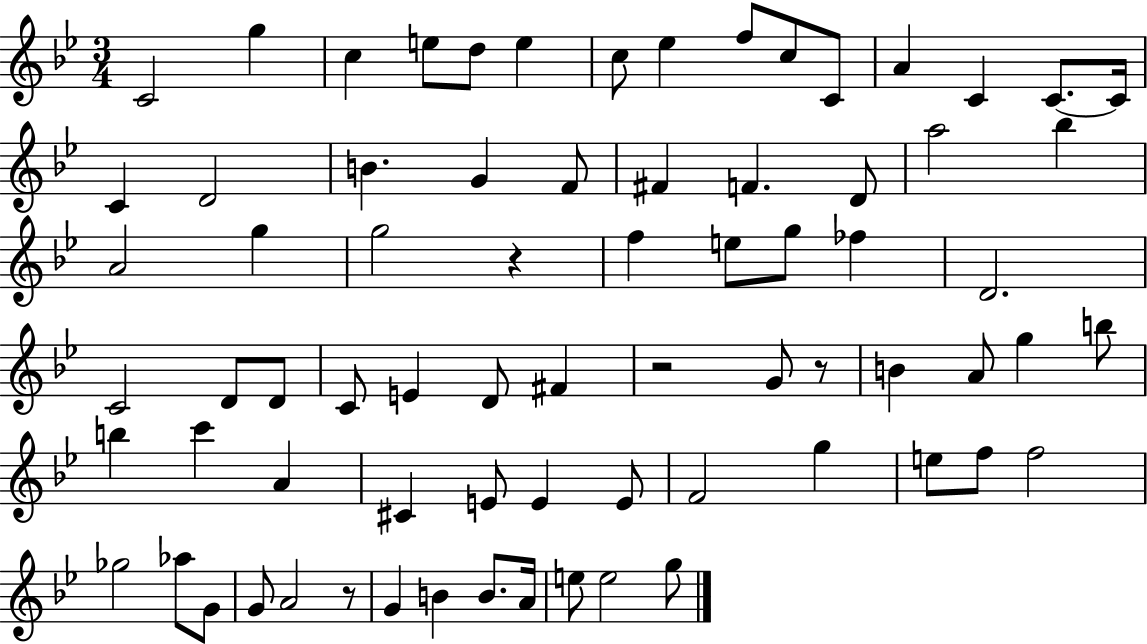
C4/h G5/q C5/q E5/e D5/e E5/q C5/e Eb5/q F5/e C5/e C4/e A4/q C4/q C4/e. C4/s C4/q D4/h B4/q. G4/q F4/e F#4/q F4/q. D4/e A5/h Bb5/q A4/h G5/q G5/h R/q F5/q E5/e G5/e Fb5/q D4/h. C4/h D4/e D4/e C4/e E4/q D4/e F#4/q R/h G4/e R/e B4/q A4/e G5/q B5/e B5/q C6/q A4/q C#4/q E4/e E4/q E4/e F4/h G5/q E5/e F5/e F5/h Gb5/h Ab5/e G4/e G4/e A4/h R/e G4/q B4/q B4/e. A4/s E5/e E5/h G5/e